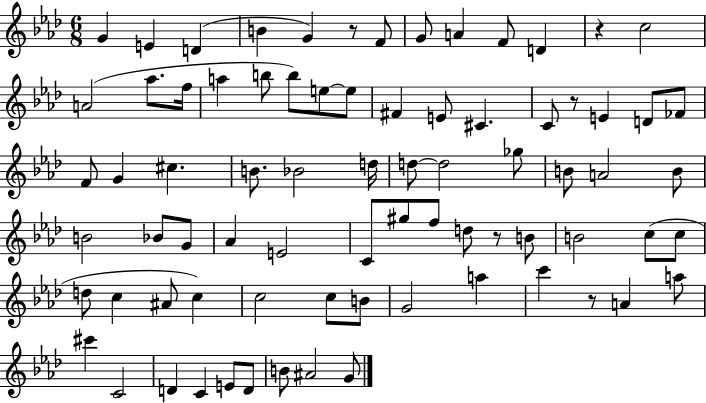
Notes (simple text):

G4/q E4/q D4/q B4/q G4/q R/e F4/e G4/e A4/q F4/e D4/q R/q C5/h A4/h Ab5/e. F5/s A5/q B5/e B5/e E5/e E5/e F#4/q E4/e C#4/q. C4/e R/e E4/q D4/e Fb4/e F4/e G4/q C#5/q. B4/e. Bb4/h D5/s D5/e D5/h Gb5/e B4/e A4/h B4/e B4/h Bb4/e G4/e Ab4/q E4/h C4/e G#5/e F5/e D5/e R/e B4/e B4/h C5/e C5/e D5/e C5/q A#4/e C5/q C5/h C5/e B4/e G4/h A5/q C6/q R/e A4/q A5/e C#6/q C4/h D4/q C4/q E4/e D4/e B4/e A#4/h G4/e